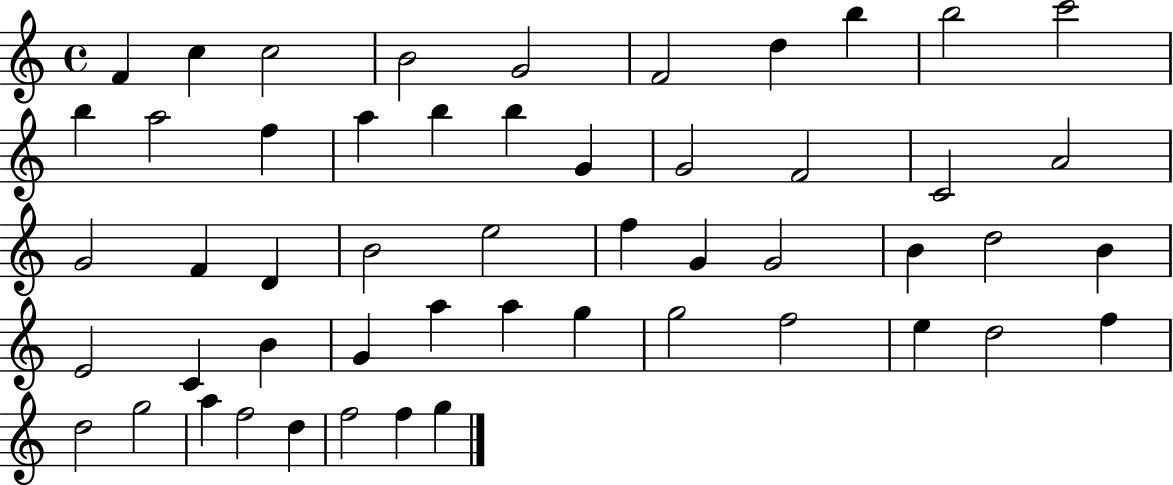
{
  \clef treble
  \time 4/4
  \defaultTimeSignature
  \key c \major
  f'4 c''4 c''2 | b'2 g'2 | f'2 d''4 b''4 | b''2 c'''2 | \break b''4 a''2 f''4 | a''4 b''4 b''4 g'4 | g'2 f'2 | c'2 a'2 | \break g'2 f'4 d'4 | b'2 e''2 | f''4 g'4 g'2 | b'4 d''2 b'4 | \break e'2 c'4 b'4 | g'4 a''4 a''4 g''4 | g''2 f''2 | e''4 d''2 f''4 | \break d''2 g''2 | a''4 f''2 d''4 | f''2 f''4 g''4 | \bar "|."
}